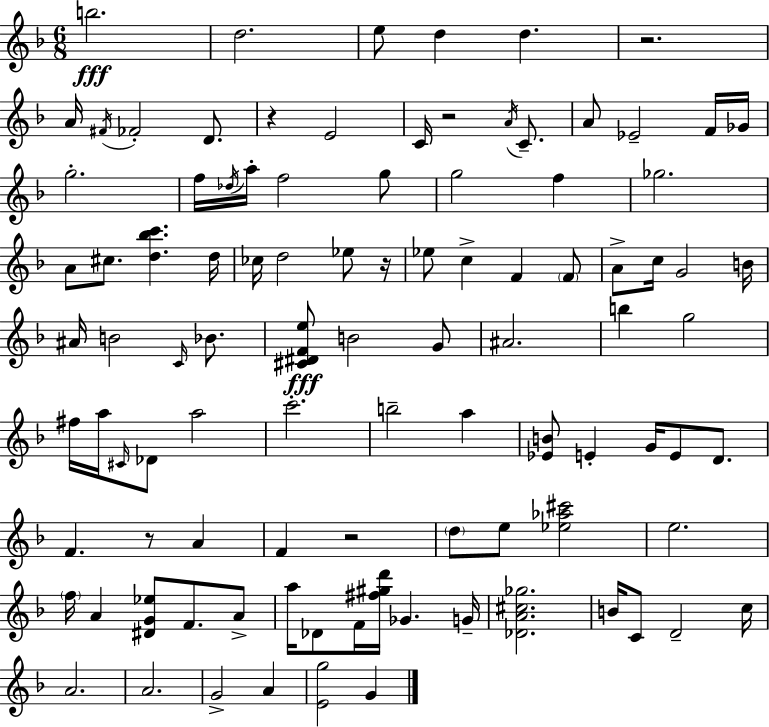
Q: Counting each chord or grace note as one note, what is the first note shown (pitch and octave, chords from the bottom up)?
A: B5